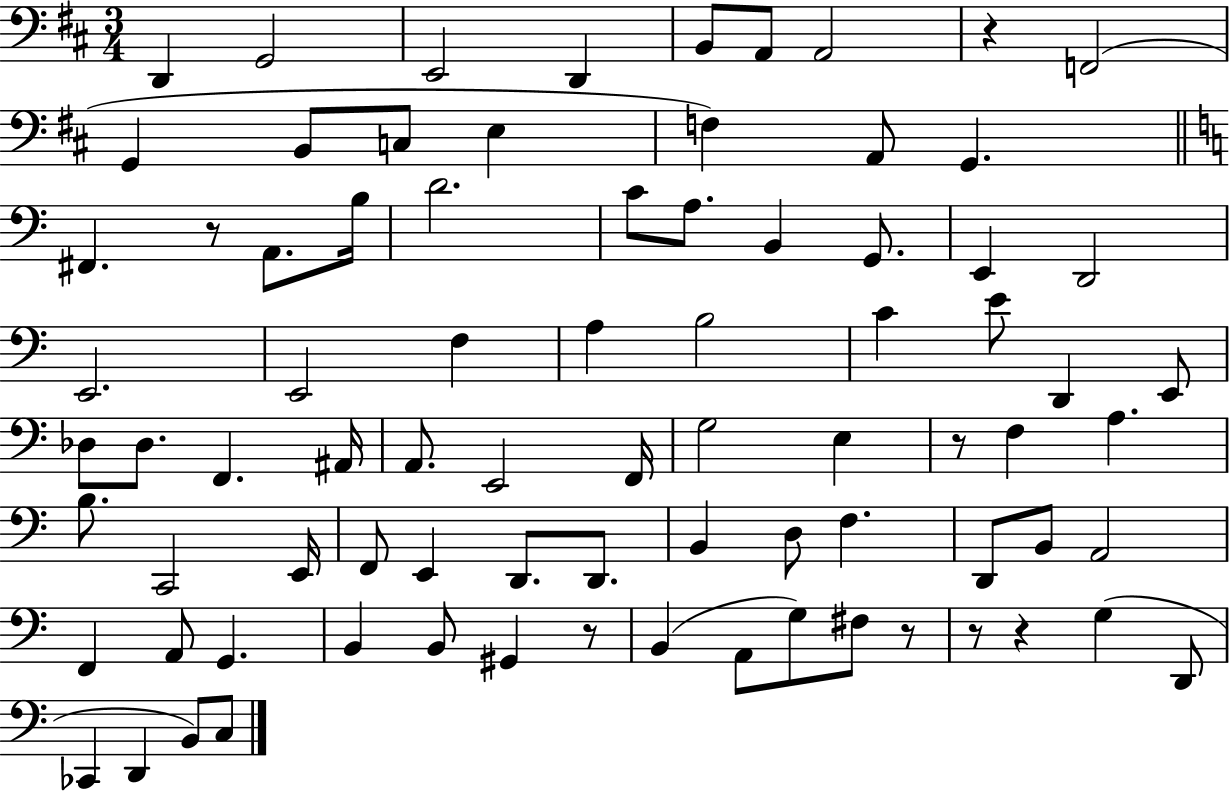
X:1
T:
M:3/4
L:1/8
K:D clef=bass
D,,2 G,,4 | E,,4 D,,2 | B,, A,, A,,4 | z2 (=F,,4 |
G,,2 B,, =C, E,2 | =F,2) A,, G,,3 ||
K:Am clef=bass
^F,,3 z A,,3/2 B,/2 | D6 | C A,3/2 B,,2 G,,3/2 | E,,2 D,,4 |
E,,6 | E,,4 F,2 | A,2 B,4 | C2 E D,,2 E,, |
_D, _D,3/2 F,,3 ^A,,/2 | A,,3/2 E,,4 F,,/2 | G,4 E,2 | z F,2 A,3 |
B,3/2 C,,4 E,,/2 | F,, E,,2 D,,3/2 D,,3/2 | B,,2 D, F,3 | D,, B,, A,,4 |
F,,2 A,, G,,3 | B,,2 B,, ^G,,2 z | (B,,2 A,, G,) ^F, z | z z2 (G,2 D,, |
_C,,2 D,,2 B,,) =C, |]